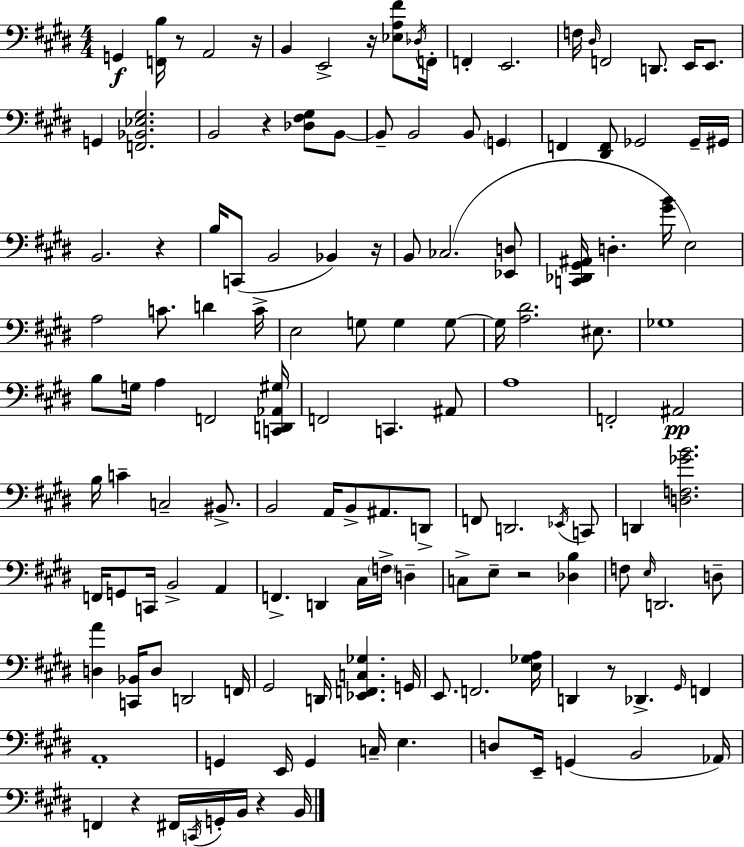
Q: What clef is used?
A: bass